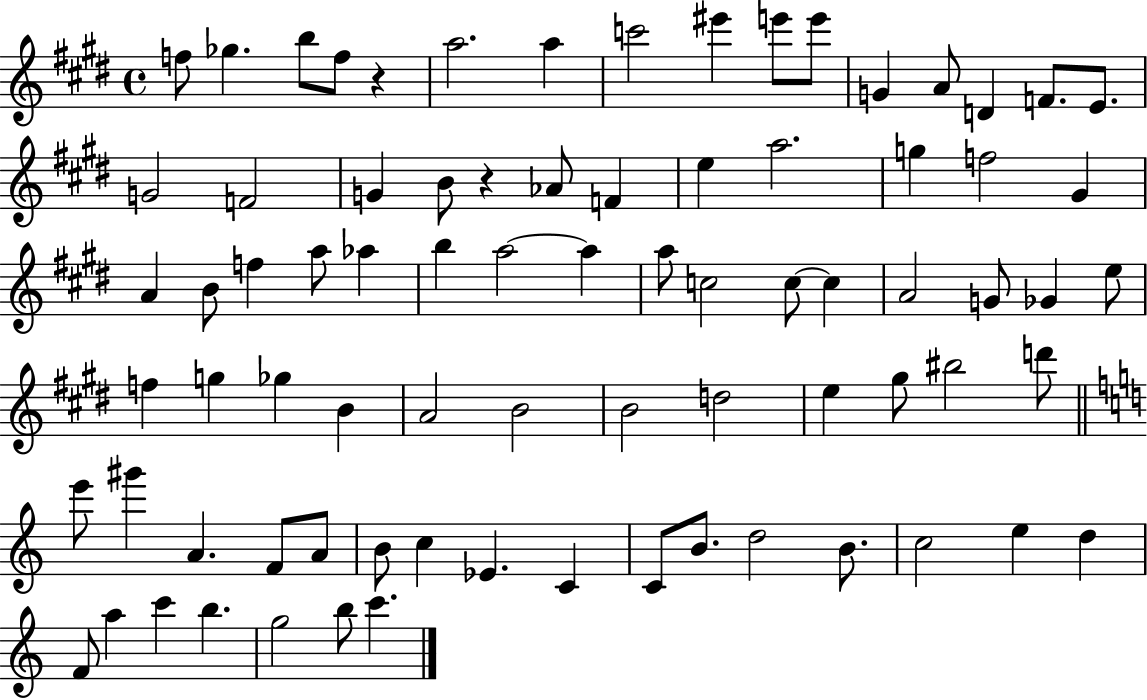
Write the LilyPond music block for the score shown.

{
  \clef treble
  \time 4/4
  \defaultTimeSignature
  \key e \major
  f''8 ges''4. b''8 f''8 r4 | a''2. a''4 | c'''2 eis'''4 e'''8 e'''8 | g'4 a'8 d'4 f'8. e'8. | \break g'2 f'2 | g'4 b'8 r4 aes'8 f'4 | e''4 a''2. | g''4 f''2 gis'4 | \break a'4 b'8 f''4 a''8 aes''4 | b''4 a''2~ a''4 | a''8 c''2 c''8~ c''4 | a'2 g'8 ges'4 e''8 | \break f''4 g''4 ges''4 b'4 | a'2 b'2 | b'2 d''2 | e''4 gis''8 bis''2 d'''8 | \break \bar "||" \break \key c \major e'''8 gis'''4 a'4. f'8 a'8 | b'8 c''4 ees'4. c'4 | c'8 b'8. d''2 b'8. | c''2 e''4 d''4 | \break f'8 a''4 c'''4 b''4. | g''2 b''8 c'''4. | \bar "|."
}